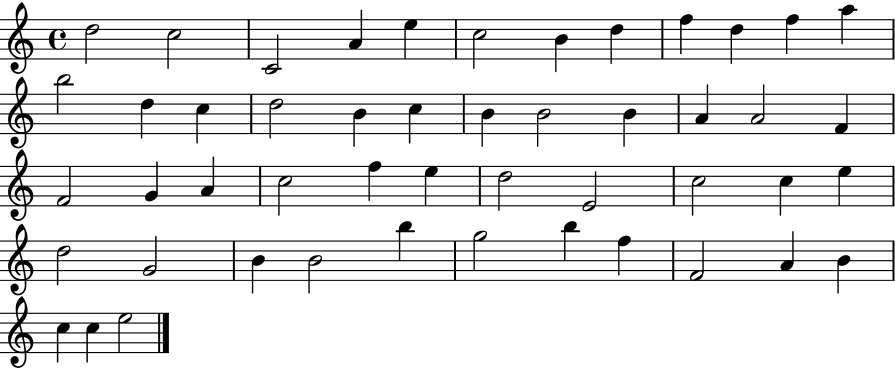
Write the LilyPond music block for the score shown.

{
  \clef treble
  \time 4/4
  \defaultTimeSignature
  \key c \major
  d''2 c''2 | c'2 a'4 e''4 | c''2 b'4 d''4 | f''4 d''4 f''4 a''4 | \break b''2 d''4 c''4 | d''2 b'4 c''4 | b'4 b'2 b'4 | a'4 a'2 f'4 | \break f'2 g'4 a'4 | c''2 f''4 e''4 | d''2 e'2 | c''2 c''4 e''4 | \break d''2 g'2 | b'4 b'2 b''4 | g''2 b''4 f''4 | f'2 a'4 b'4 | \break c''4 c''4 e''2 | \bar "|."
}